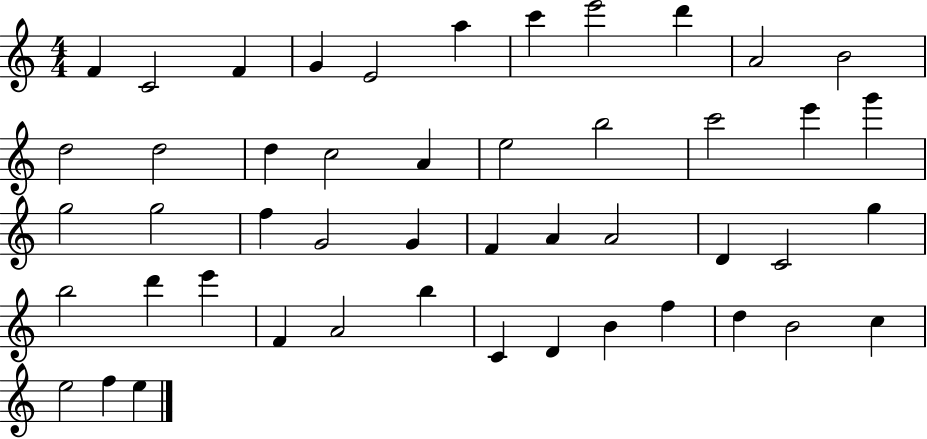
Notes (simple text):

F4/q C4/h F4/q G4/q E4/h A5/q C6/q E6/h D6/q A4/h B4/h D5/h D5/h D5/q C5/h A4/q E5/h B5/h C6/h E6/q G6/q G5/h G5/h F5/q G4/h G4/q F4/q A4/q A4/h D4/q C4/h G5/q B5/h D6/q E6/q F4/q A4/h B5/q C4/q D4/q B4/q F5/q D5/q B4/h C5/q E5/h F5/q E5/q